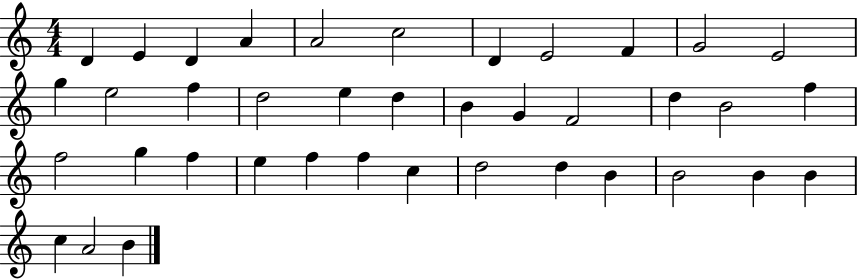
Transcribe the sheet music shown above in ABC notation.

X:1
T:
M:4/4
L:1/8
K:C
D2 E2 D2 A2 | A4 c4 | D2 E4 F2 | G4 E4 |
g2 e4 f2 | d4 e2 d2 | B2 G2 F4 | d2 B4 f2 |
f4 g2 f2 | e2 f2 f2 c2 | d4 d2 B2 | B4 B2 B2 |
c2 A4 B2 |]